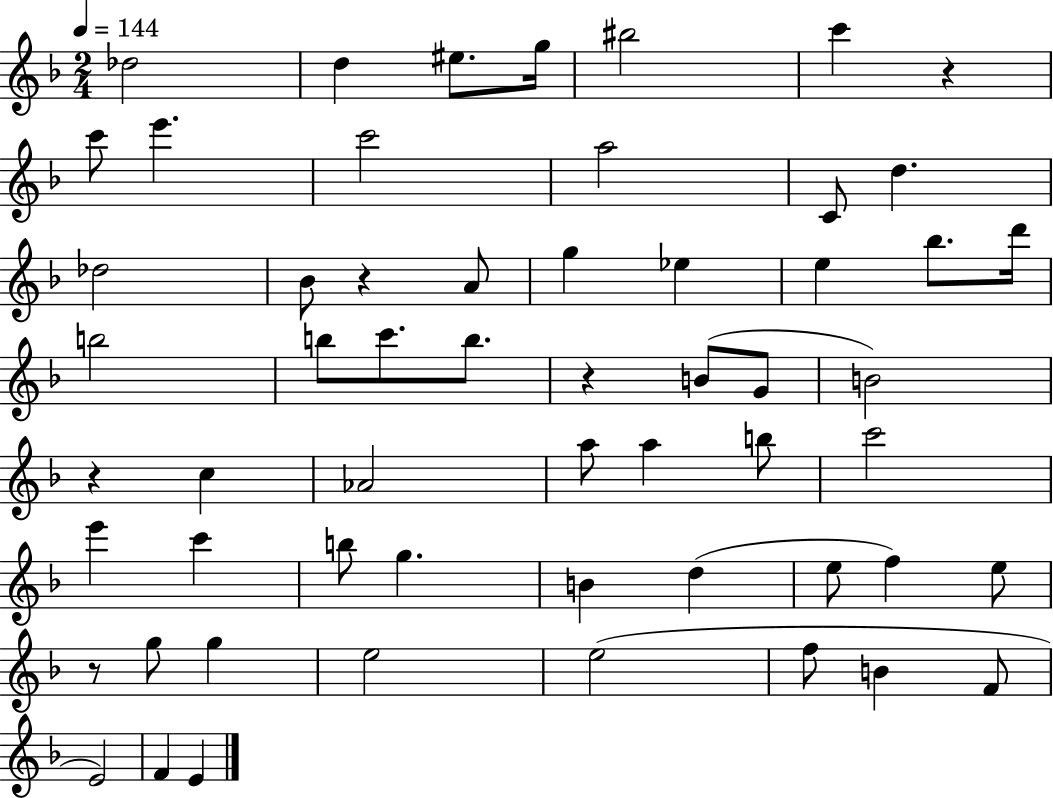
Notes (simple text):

Db5/h D5/q E#5/e. G5/s B#5/h C6/q R/q C6/e E6/q. C6/h A5/h C4/e D5/q. Db5/h Bb4/e R/q A4/e G5/q Eb5/q E5/q Bb5/e. D6/s B5/h B5/e C6/e. B5/e. R/q B4/e G4/e B4/h R/q C5/q Ab4/h A5/e A5/q B5/e C6/h E6/q C6/q B5/e G5/q. B4/q D5/q E5/e F5/q E5/e R/e G5/e G5/q E5/h E5/h F5/e B4/q F4/e E4/h F4/q E4/q